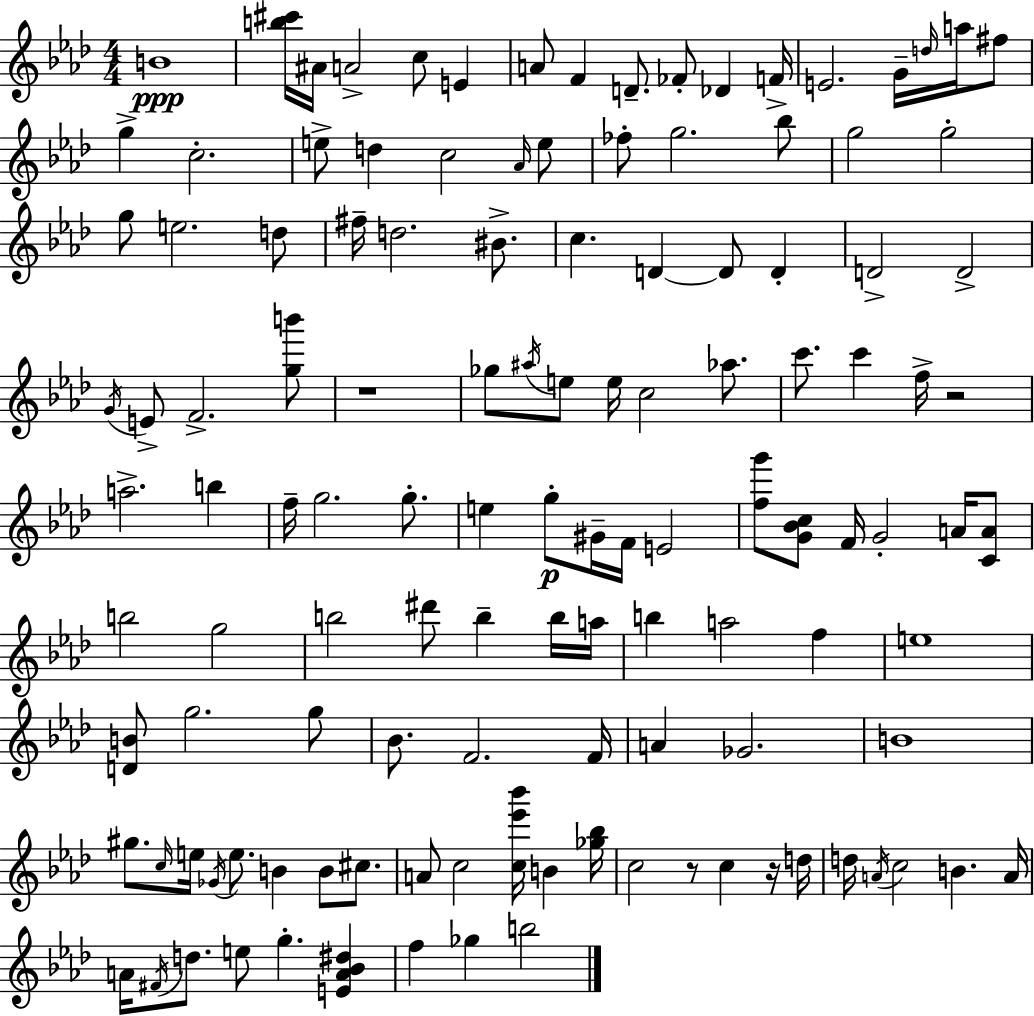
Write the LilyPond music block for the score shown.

{
  \clef treble
  \numericTimeSignature
  \time 4/4
  \key f \minor
  b'1\ppp | <b'' cis'''>16 ais'16 a'2-> c''8 e'4 | a'8 f'4 d'8.-- fes'8-. des'4 f'16-> | e'2. g'16-- \grace { d''16 } a''16 fis''8 | \break g''4-> c''2.-. | e''8-> d''4 c''2 \grace { aes'16 } e''8 | fes''8-. g''2. bes''8 | g''2 g''2-. | \break g''8 e''2. d''8 | fis''16-- d''2. bis'8.-> | c''4. d'4~ d'8 d'4-. | d'2-> d'2-> | \break \acciaccatura { g'16 } e'8-> f'2.-> <g'' b'''>8 | r1 | ges''8 \acciaccatura { ais''16 } e''8 e''16 c''2 aes''8. | c'''8. c'''4 f''16-> r2 | \break a''2.-> b''4 | f''16-- g''2. g''8.-. | e''4 g''8-.\p gis'16-- f'16 e'2 | <f'' g'''>8 <g' bes' c''>8 f'16 g'2-. a'16 <c' a'>8 | \break b''2 g''2 | b''2 dis'''8 b''4-- b''16 a''16 | b''4 a''2 f''4 | e''1 | \break <d' b'>8 g''2. g''8 | bes'8. f'2. f'16 | a'4 ges'2. | b'1 | \break gis''8. \grace { c''16 } e''16 \acciaccatura { ges'16 } e''8. b'4 b'8 cis''8. | a'8 c''2 <c'' ees''' bes'''>16 b'4 <ges'' bes''>16 | c''2 r8 c''4 r16 d''16 | d''16 \acciaccatura { a'16 } c''2 b'4. a'16 | \break a'16 \acciaccatura { fis'16 } d''8. e''8 g''4.-. <e' a' bes' dis''>4 | f''4 ges''4 b''2 | \bar "|."
}